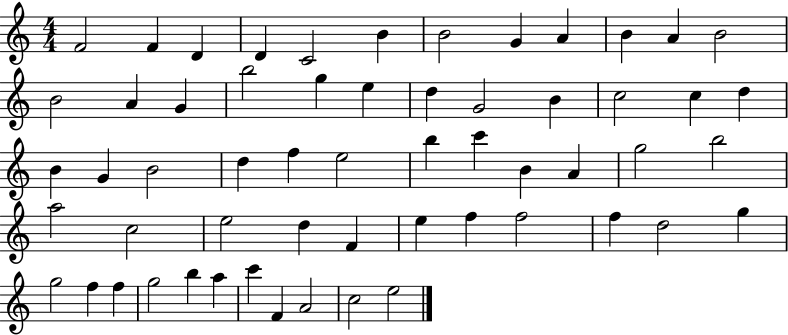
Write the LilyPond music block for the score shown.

{
  \clef treble
  \numericTimeSignature
  \time 4/4
  \key c \major
  f'2 f'4 d'4 | d'4 c'2 b'4 | b'2 g'4 a'4 | b'4 a'4 b'2 | \break b'2 a'4 g'4 | b''2 g''4 e''4 | d''4 g'2 b'4 | c''2 c''4 d''4 | \break b'4 g'4 b'2 | d''4 f''4 e''2 | b''4 c'''4 b'4 a'4 | g''2 b''2 | \break a''2 c''2 | e''2 d''4 f'4 | e''4 f''4 f''2 | f''4 d''2 g''4 | \break g''2 f''4 f''4 | g''2 b''4 a''4 | c'''4 f'4 a'2 | c''2 e''2 | \break \bar "|."
}